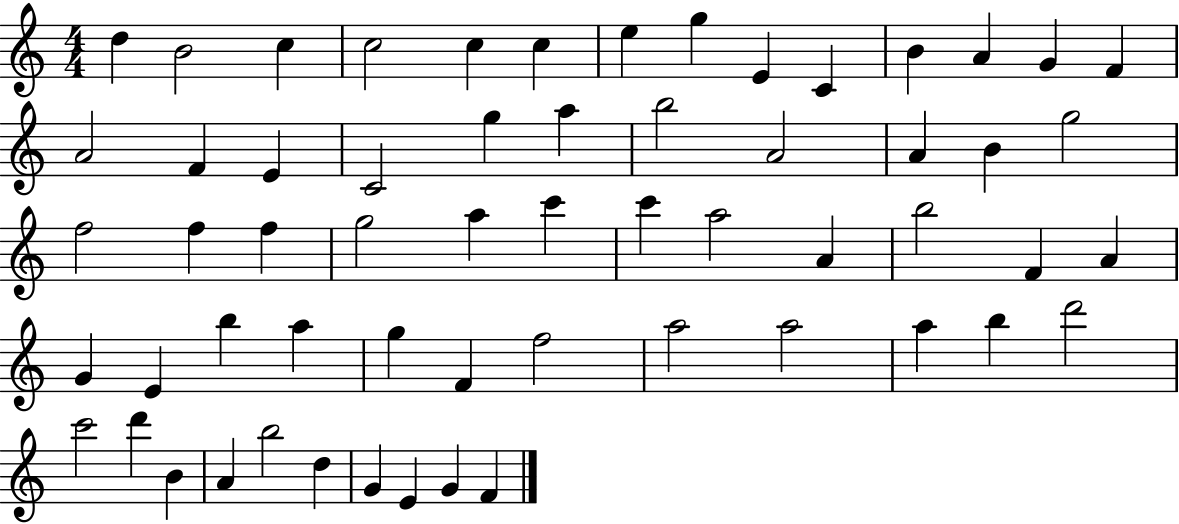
D5/q B4/h C5/q C5/h C5/q C5/q E5/q G5/q E4/q C4/q B4/q A4/q G4/q F4/q A4/h F4/q E4/q C4/h G5/q A5/q B5/h A4/h A4/q B4/q G5/h F5/h F5/q F5/q G5/h A5/q C6/q C6/q A5/h A4/q B5/h F4/q A4/q G4/q E4/q B5/q A5/q G5/q F4/q F5/h A5/h A5/h A5/q B5/q D6/h C6/h D6/q B4/q A4/q B5/h D5/q G4/q E4/q G4/q F4/q